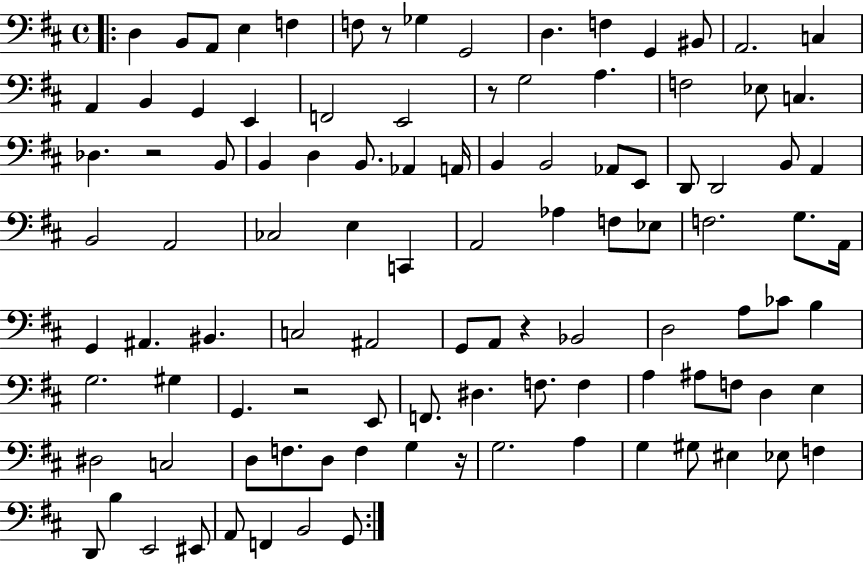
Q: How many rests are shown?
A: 6